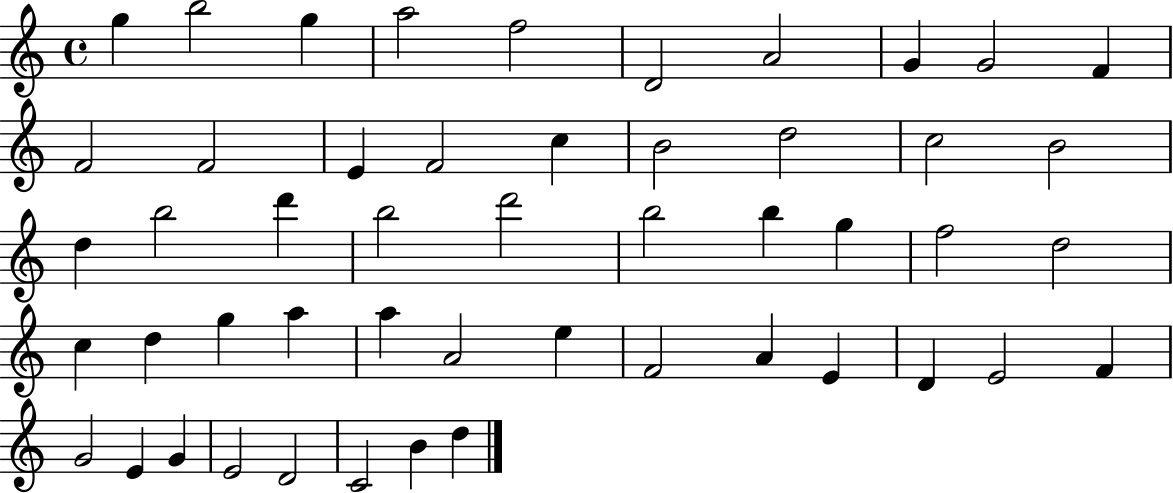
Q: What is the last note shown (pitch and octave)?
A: D5